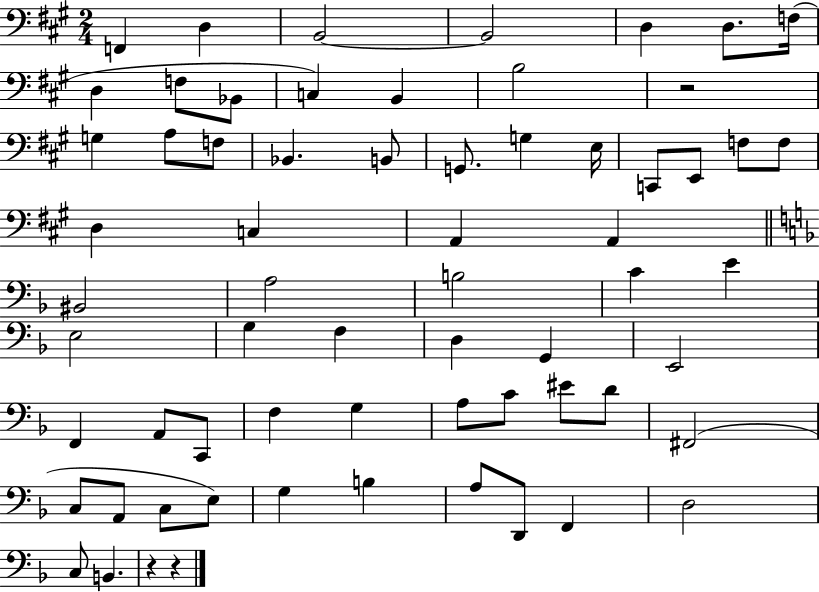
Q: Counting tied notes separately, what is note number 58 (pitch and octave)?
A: D2